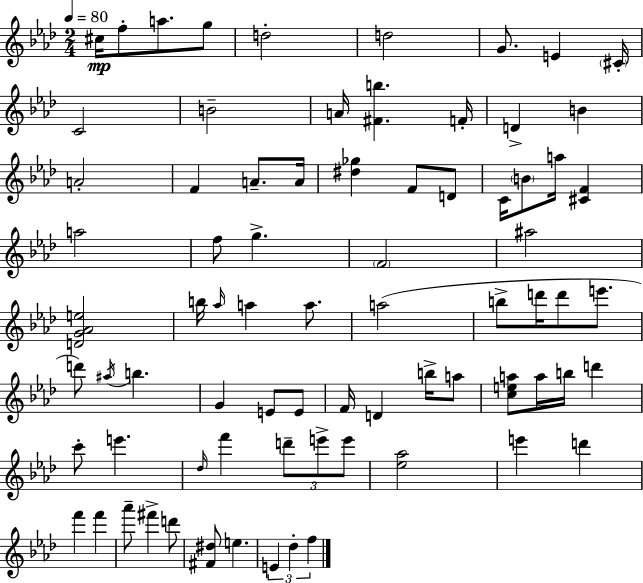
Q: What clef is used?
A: treble